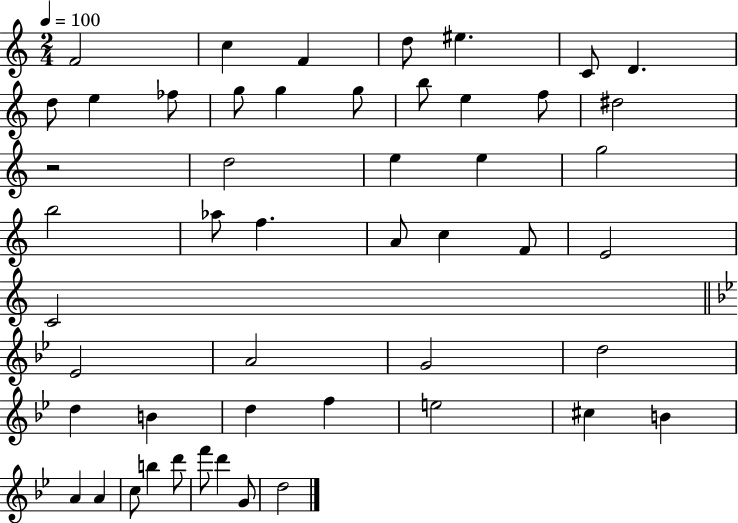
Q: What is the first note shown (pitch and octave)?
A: F4